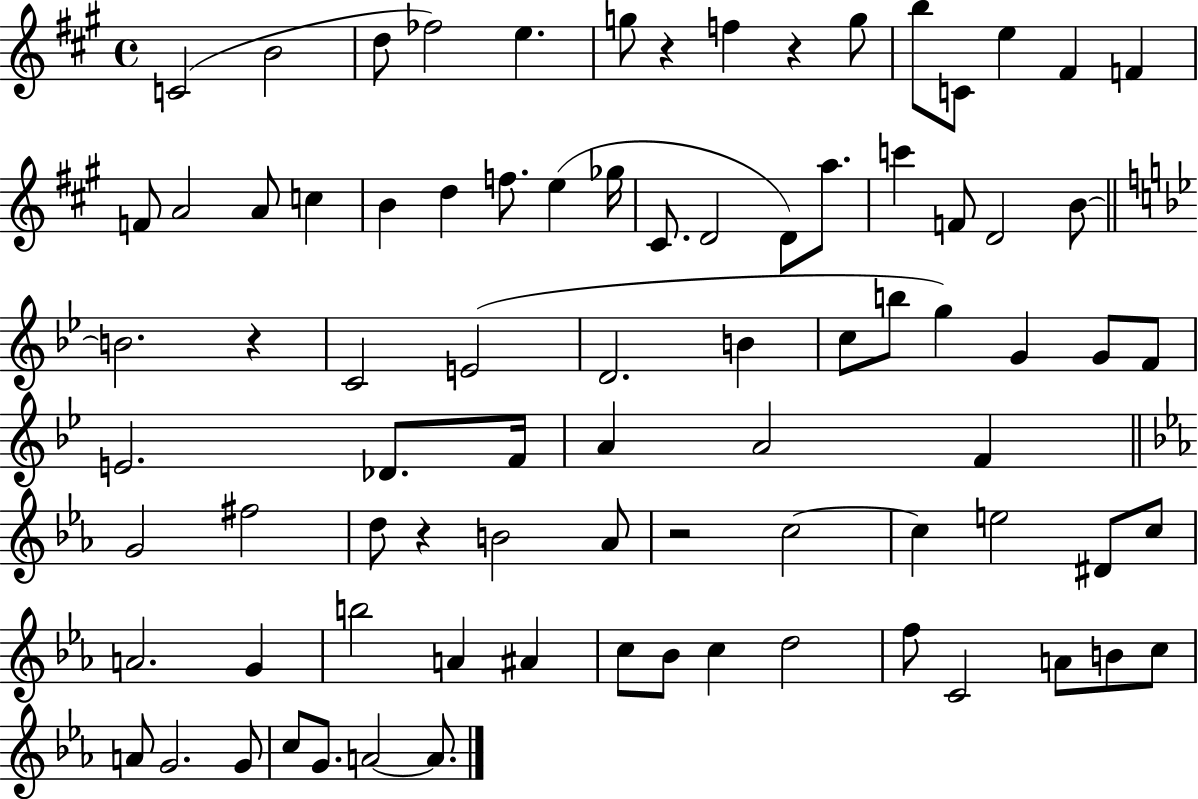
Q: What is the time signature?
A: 4/4